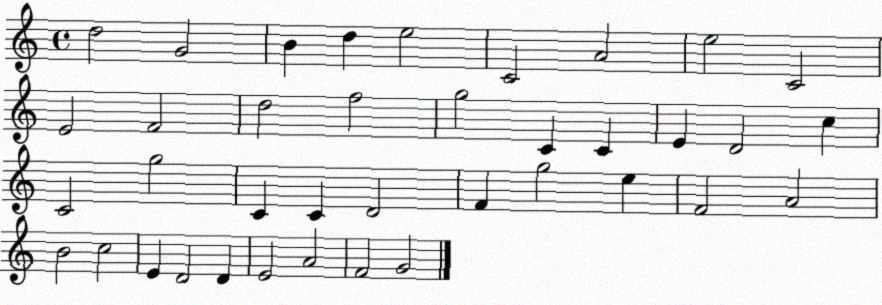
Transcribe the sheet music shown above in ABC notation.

X:1
T:
M:C
L:1/8
K:C
d4 G4 | B2 d2 e4 | C4 A4 | e4 C4 |
E4 F4 | d4 f4 | g4 C2 C2 | E2 D4 c2 |
C4 g4 | C2 C2 D4 | F2 g4 e2 | F4 A4 |
B4 c4 | E2 D4 D2 | E4 A4 | F4 G4 |]